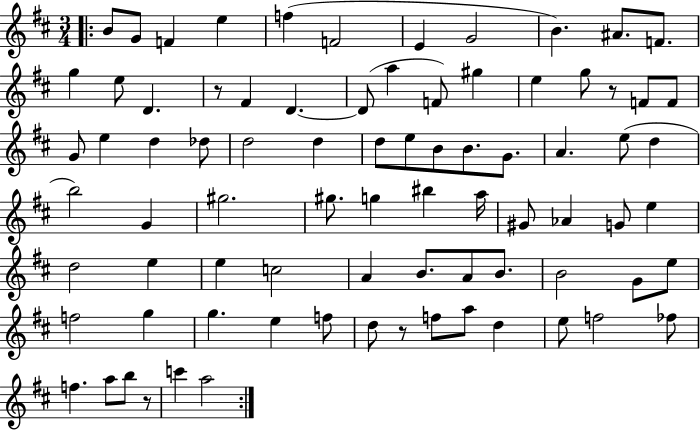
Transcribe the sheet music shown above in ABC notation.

X:1
T:
M:3/4
L:1/8
K:D
|: B G =F2 e2 | (=f2 =F4 | E2 G4 | B3) ^A3/2 =F3/2 |
g2 e D3 | z F2 D3- | (D a2 =F) ^g2 | e2 g z =F =F |
G e2 d2 _d | d4 d2 | d e B B3/2 G3/2 | A3 (e d2 |
b4) G2 | ^g6 | ^g3/2 =g2 ^b2 a/2 | ^G _A2 =G e2 |
d4 e2 | e2 =c4 | A2 B3/2 A B3/2 | B4 G e |
=f4 g2 | g3 e2 =f | d z =f a d2 | e =f4 _f |
=f3 a b z | =c'2 a4 :|